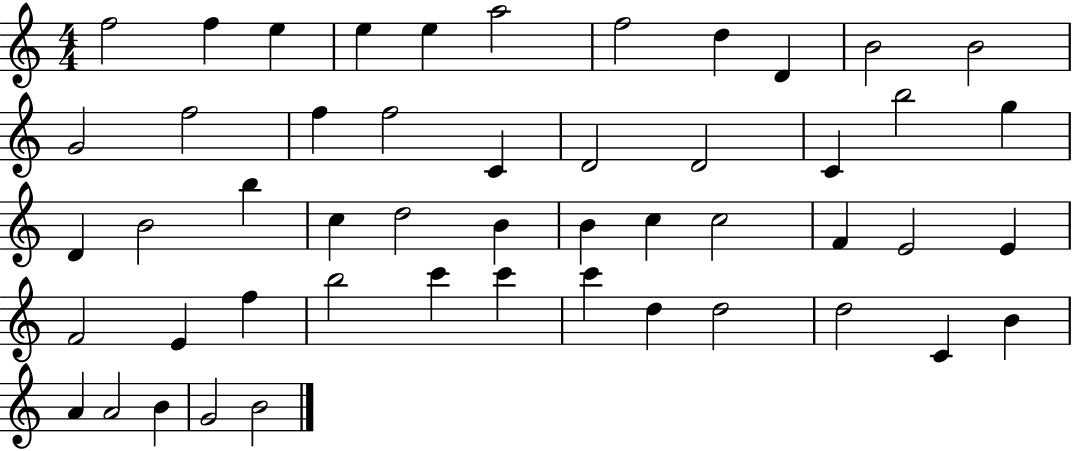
{
  \clef treble
  \numericTimeSignature
  \time 4/4
  \key c \major
  f''2 f''4 e''4 | e''4 e''4 a''2 | f''2 d''4 d'4 | b'2 b'2 | \break g'2 f''2 | f''4 f''2 c'4 | d'2 d'2 | c'4 b''2 g''4 | \break d'4 b'2 b''4 | c''4 d''2 b'4 | b'4 c''4 c''2 | f'4 e'2 e'4 | \break f'2 e'4 f''4 | b''2 c'''4 c'''4 | c'''4 d''4 d''2 | d''2 c'4 b'4 | \break a'4 a'2 b'4 | g'2 b'2 | \bar "|."
}